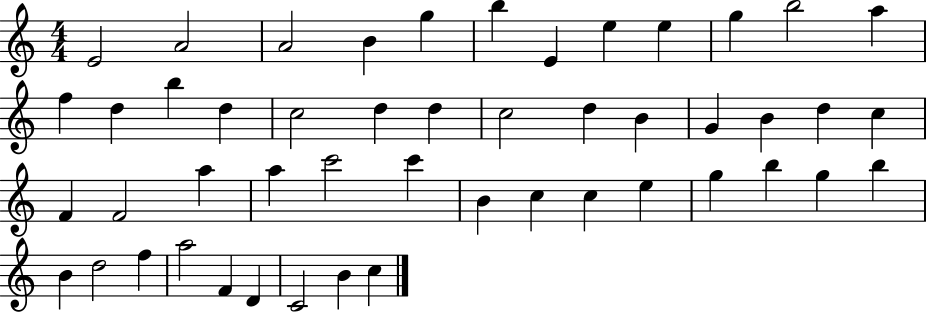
{
  \clef treble
  \numericTimeSignature
  \time 4/4
  \key c \major
  e'2 a'2 | a'2 b'4 g''4 | b''4 e'4 e''4 e''4 | g''4 b''2 a''4 | \break f''4 d''4 b''4 d''4 | c''2 d''4 d''4 | c''2 d''4 b'4 | g'4 b'4 d''4 c''4 | \break f'4 f'2 a''4 | a''4 c'''2 c'''4 | b'4 c''4 c''4 e''4 | g''4 b''4 g''4 b''4 | \break b'4 d''2 f''4 | a''2 f'4 d'4 | c'2 b'4 c''4 | \bar "|."
}